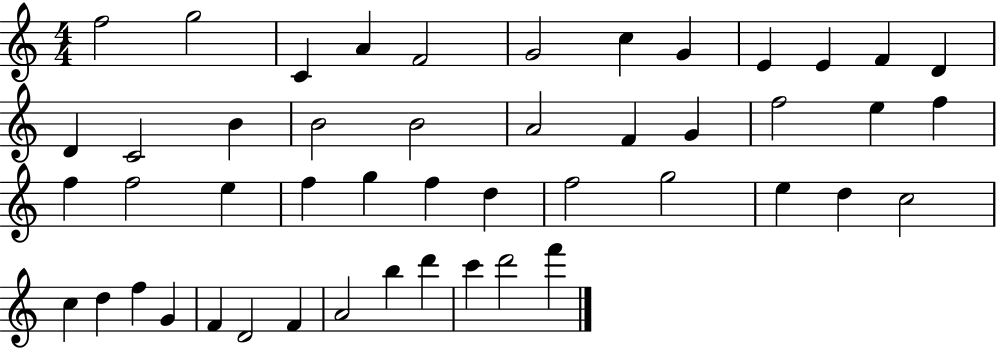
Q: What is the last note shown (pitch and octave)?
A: F6